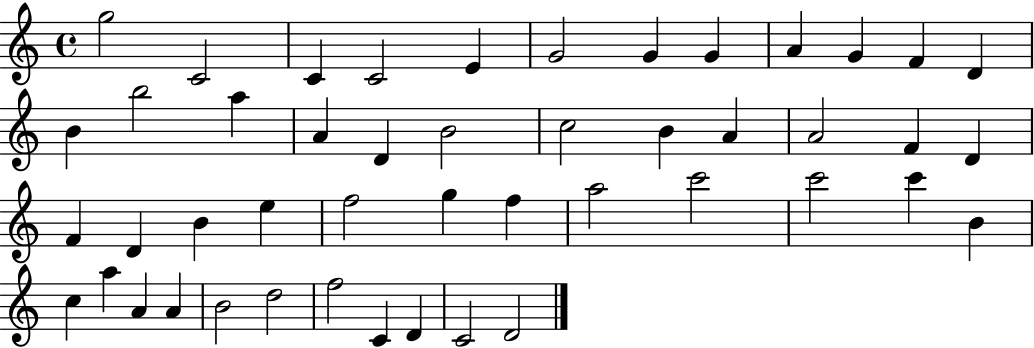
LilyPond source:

{
  \clef treble
  \time 4/4
  \defaultTimeSignature
  \key c \major
  g''2 c'2 | c'4 c'2 e'4 | g'2 g'4 g'4 | a'4 g'4 f'4 d'4 | \break b'4 b''2 a''4 | a'4 d'4 b'2 | c''2 b'4 a'4 | a'2 f'4 d'4 | \break f'4 d'4 b'4 e''4 | f''2 g''4 f''4 | a''2 c'''2 | c'''2 c'''4 b'4 | \break c''4 a''4 a'4 a'4 | b'2 d''2 | f''2 c'4 d'4 | c'2 d'2 | \break \bar "|."
}